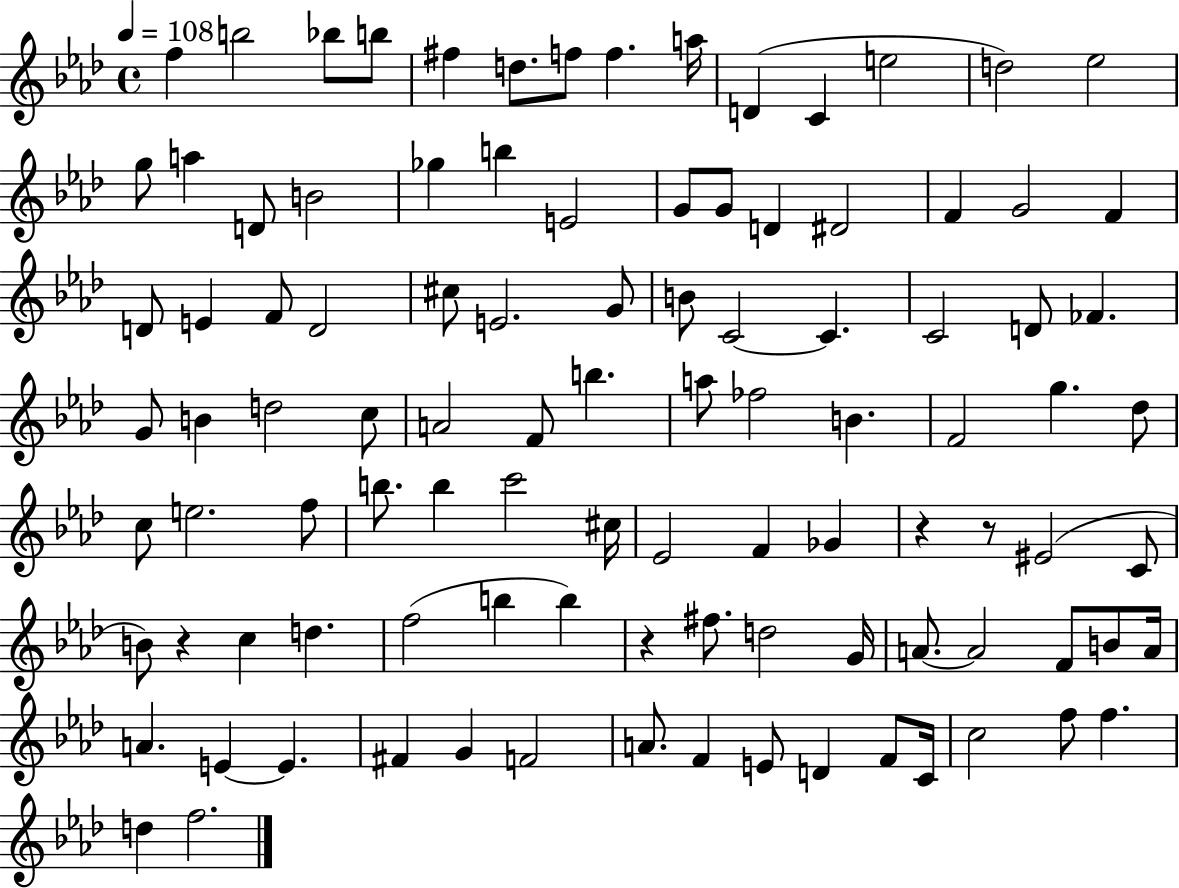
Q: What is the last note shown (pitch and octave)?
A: F5